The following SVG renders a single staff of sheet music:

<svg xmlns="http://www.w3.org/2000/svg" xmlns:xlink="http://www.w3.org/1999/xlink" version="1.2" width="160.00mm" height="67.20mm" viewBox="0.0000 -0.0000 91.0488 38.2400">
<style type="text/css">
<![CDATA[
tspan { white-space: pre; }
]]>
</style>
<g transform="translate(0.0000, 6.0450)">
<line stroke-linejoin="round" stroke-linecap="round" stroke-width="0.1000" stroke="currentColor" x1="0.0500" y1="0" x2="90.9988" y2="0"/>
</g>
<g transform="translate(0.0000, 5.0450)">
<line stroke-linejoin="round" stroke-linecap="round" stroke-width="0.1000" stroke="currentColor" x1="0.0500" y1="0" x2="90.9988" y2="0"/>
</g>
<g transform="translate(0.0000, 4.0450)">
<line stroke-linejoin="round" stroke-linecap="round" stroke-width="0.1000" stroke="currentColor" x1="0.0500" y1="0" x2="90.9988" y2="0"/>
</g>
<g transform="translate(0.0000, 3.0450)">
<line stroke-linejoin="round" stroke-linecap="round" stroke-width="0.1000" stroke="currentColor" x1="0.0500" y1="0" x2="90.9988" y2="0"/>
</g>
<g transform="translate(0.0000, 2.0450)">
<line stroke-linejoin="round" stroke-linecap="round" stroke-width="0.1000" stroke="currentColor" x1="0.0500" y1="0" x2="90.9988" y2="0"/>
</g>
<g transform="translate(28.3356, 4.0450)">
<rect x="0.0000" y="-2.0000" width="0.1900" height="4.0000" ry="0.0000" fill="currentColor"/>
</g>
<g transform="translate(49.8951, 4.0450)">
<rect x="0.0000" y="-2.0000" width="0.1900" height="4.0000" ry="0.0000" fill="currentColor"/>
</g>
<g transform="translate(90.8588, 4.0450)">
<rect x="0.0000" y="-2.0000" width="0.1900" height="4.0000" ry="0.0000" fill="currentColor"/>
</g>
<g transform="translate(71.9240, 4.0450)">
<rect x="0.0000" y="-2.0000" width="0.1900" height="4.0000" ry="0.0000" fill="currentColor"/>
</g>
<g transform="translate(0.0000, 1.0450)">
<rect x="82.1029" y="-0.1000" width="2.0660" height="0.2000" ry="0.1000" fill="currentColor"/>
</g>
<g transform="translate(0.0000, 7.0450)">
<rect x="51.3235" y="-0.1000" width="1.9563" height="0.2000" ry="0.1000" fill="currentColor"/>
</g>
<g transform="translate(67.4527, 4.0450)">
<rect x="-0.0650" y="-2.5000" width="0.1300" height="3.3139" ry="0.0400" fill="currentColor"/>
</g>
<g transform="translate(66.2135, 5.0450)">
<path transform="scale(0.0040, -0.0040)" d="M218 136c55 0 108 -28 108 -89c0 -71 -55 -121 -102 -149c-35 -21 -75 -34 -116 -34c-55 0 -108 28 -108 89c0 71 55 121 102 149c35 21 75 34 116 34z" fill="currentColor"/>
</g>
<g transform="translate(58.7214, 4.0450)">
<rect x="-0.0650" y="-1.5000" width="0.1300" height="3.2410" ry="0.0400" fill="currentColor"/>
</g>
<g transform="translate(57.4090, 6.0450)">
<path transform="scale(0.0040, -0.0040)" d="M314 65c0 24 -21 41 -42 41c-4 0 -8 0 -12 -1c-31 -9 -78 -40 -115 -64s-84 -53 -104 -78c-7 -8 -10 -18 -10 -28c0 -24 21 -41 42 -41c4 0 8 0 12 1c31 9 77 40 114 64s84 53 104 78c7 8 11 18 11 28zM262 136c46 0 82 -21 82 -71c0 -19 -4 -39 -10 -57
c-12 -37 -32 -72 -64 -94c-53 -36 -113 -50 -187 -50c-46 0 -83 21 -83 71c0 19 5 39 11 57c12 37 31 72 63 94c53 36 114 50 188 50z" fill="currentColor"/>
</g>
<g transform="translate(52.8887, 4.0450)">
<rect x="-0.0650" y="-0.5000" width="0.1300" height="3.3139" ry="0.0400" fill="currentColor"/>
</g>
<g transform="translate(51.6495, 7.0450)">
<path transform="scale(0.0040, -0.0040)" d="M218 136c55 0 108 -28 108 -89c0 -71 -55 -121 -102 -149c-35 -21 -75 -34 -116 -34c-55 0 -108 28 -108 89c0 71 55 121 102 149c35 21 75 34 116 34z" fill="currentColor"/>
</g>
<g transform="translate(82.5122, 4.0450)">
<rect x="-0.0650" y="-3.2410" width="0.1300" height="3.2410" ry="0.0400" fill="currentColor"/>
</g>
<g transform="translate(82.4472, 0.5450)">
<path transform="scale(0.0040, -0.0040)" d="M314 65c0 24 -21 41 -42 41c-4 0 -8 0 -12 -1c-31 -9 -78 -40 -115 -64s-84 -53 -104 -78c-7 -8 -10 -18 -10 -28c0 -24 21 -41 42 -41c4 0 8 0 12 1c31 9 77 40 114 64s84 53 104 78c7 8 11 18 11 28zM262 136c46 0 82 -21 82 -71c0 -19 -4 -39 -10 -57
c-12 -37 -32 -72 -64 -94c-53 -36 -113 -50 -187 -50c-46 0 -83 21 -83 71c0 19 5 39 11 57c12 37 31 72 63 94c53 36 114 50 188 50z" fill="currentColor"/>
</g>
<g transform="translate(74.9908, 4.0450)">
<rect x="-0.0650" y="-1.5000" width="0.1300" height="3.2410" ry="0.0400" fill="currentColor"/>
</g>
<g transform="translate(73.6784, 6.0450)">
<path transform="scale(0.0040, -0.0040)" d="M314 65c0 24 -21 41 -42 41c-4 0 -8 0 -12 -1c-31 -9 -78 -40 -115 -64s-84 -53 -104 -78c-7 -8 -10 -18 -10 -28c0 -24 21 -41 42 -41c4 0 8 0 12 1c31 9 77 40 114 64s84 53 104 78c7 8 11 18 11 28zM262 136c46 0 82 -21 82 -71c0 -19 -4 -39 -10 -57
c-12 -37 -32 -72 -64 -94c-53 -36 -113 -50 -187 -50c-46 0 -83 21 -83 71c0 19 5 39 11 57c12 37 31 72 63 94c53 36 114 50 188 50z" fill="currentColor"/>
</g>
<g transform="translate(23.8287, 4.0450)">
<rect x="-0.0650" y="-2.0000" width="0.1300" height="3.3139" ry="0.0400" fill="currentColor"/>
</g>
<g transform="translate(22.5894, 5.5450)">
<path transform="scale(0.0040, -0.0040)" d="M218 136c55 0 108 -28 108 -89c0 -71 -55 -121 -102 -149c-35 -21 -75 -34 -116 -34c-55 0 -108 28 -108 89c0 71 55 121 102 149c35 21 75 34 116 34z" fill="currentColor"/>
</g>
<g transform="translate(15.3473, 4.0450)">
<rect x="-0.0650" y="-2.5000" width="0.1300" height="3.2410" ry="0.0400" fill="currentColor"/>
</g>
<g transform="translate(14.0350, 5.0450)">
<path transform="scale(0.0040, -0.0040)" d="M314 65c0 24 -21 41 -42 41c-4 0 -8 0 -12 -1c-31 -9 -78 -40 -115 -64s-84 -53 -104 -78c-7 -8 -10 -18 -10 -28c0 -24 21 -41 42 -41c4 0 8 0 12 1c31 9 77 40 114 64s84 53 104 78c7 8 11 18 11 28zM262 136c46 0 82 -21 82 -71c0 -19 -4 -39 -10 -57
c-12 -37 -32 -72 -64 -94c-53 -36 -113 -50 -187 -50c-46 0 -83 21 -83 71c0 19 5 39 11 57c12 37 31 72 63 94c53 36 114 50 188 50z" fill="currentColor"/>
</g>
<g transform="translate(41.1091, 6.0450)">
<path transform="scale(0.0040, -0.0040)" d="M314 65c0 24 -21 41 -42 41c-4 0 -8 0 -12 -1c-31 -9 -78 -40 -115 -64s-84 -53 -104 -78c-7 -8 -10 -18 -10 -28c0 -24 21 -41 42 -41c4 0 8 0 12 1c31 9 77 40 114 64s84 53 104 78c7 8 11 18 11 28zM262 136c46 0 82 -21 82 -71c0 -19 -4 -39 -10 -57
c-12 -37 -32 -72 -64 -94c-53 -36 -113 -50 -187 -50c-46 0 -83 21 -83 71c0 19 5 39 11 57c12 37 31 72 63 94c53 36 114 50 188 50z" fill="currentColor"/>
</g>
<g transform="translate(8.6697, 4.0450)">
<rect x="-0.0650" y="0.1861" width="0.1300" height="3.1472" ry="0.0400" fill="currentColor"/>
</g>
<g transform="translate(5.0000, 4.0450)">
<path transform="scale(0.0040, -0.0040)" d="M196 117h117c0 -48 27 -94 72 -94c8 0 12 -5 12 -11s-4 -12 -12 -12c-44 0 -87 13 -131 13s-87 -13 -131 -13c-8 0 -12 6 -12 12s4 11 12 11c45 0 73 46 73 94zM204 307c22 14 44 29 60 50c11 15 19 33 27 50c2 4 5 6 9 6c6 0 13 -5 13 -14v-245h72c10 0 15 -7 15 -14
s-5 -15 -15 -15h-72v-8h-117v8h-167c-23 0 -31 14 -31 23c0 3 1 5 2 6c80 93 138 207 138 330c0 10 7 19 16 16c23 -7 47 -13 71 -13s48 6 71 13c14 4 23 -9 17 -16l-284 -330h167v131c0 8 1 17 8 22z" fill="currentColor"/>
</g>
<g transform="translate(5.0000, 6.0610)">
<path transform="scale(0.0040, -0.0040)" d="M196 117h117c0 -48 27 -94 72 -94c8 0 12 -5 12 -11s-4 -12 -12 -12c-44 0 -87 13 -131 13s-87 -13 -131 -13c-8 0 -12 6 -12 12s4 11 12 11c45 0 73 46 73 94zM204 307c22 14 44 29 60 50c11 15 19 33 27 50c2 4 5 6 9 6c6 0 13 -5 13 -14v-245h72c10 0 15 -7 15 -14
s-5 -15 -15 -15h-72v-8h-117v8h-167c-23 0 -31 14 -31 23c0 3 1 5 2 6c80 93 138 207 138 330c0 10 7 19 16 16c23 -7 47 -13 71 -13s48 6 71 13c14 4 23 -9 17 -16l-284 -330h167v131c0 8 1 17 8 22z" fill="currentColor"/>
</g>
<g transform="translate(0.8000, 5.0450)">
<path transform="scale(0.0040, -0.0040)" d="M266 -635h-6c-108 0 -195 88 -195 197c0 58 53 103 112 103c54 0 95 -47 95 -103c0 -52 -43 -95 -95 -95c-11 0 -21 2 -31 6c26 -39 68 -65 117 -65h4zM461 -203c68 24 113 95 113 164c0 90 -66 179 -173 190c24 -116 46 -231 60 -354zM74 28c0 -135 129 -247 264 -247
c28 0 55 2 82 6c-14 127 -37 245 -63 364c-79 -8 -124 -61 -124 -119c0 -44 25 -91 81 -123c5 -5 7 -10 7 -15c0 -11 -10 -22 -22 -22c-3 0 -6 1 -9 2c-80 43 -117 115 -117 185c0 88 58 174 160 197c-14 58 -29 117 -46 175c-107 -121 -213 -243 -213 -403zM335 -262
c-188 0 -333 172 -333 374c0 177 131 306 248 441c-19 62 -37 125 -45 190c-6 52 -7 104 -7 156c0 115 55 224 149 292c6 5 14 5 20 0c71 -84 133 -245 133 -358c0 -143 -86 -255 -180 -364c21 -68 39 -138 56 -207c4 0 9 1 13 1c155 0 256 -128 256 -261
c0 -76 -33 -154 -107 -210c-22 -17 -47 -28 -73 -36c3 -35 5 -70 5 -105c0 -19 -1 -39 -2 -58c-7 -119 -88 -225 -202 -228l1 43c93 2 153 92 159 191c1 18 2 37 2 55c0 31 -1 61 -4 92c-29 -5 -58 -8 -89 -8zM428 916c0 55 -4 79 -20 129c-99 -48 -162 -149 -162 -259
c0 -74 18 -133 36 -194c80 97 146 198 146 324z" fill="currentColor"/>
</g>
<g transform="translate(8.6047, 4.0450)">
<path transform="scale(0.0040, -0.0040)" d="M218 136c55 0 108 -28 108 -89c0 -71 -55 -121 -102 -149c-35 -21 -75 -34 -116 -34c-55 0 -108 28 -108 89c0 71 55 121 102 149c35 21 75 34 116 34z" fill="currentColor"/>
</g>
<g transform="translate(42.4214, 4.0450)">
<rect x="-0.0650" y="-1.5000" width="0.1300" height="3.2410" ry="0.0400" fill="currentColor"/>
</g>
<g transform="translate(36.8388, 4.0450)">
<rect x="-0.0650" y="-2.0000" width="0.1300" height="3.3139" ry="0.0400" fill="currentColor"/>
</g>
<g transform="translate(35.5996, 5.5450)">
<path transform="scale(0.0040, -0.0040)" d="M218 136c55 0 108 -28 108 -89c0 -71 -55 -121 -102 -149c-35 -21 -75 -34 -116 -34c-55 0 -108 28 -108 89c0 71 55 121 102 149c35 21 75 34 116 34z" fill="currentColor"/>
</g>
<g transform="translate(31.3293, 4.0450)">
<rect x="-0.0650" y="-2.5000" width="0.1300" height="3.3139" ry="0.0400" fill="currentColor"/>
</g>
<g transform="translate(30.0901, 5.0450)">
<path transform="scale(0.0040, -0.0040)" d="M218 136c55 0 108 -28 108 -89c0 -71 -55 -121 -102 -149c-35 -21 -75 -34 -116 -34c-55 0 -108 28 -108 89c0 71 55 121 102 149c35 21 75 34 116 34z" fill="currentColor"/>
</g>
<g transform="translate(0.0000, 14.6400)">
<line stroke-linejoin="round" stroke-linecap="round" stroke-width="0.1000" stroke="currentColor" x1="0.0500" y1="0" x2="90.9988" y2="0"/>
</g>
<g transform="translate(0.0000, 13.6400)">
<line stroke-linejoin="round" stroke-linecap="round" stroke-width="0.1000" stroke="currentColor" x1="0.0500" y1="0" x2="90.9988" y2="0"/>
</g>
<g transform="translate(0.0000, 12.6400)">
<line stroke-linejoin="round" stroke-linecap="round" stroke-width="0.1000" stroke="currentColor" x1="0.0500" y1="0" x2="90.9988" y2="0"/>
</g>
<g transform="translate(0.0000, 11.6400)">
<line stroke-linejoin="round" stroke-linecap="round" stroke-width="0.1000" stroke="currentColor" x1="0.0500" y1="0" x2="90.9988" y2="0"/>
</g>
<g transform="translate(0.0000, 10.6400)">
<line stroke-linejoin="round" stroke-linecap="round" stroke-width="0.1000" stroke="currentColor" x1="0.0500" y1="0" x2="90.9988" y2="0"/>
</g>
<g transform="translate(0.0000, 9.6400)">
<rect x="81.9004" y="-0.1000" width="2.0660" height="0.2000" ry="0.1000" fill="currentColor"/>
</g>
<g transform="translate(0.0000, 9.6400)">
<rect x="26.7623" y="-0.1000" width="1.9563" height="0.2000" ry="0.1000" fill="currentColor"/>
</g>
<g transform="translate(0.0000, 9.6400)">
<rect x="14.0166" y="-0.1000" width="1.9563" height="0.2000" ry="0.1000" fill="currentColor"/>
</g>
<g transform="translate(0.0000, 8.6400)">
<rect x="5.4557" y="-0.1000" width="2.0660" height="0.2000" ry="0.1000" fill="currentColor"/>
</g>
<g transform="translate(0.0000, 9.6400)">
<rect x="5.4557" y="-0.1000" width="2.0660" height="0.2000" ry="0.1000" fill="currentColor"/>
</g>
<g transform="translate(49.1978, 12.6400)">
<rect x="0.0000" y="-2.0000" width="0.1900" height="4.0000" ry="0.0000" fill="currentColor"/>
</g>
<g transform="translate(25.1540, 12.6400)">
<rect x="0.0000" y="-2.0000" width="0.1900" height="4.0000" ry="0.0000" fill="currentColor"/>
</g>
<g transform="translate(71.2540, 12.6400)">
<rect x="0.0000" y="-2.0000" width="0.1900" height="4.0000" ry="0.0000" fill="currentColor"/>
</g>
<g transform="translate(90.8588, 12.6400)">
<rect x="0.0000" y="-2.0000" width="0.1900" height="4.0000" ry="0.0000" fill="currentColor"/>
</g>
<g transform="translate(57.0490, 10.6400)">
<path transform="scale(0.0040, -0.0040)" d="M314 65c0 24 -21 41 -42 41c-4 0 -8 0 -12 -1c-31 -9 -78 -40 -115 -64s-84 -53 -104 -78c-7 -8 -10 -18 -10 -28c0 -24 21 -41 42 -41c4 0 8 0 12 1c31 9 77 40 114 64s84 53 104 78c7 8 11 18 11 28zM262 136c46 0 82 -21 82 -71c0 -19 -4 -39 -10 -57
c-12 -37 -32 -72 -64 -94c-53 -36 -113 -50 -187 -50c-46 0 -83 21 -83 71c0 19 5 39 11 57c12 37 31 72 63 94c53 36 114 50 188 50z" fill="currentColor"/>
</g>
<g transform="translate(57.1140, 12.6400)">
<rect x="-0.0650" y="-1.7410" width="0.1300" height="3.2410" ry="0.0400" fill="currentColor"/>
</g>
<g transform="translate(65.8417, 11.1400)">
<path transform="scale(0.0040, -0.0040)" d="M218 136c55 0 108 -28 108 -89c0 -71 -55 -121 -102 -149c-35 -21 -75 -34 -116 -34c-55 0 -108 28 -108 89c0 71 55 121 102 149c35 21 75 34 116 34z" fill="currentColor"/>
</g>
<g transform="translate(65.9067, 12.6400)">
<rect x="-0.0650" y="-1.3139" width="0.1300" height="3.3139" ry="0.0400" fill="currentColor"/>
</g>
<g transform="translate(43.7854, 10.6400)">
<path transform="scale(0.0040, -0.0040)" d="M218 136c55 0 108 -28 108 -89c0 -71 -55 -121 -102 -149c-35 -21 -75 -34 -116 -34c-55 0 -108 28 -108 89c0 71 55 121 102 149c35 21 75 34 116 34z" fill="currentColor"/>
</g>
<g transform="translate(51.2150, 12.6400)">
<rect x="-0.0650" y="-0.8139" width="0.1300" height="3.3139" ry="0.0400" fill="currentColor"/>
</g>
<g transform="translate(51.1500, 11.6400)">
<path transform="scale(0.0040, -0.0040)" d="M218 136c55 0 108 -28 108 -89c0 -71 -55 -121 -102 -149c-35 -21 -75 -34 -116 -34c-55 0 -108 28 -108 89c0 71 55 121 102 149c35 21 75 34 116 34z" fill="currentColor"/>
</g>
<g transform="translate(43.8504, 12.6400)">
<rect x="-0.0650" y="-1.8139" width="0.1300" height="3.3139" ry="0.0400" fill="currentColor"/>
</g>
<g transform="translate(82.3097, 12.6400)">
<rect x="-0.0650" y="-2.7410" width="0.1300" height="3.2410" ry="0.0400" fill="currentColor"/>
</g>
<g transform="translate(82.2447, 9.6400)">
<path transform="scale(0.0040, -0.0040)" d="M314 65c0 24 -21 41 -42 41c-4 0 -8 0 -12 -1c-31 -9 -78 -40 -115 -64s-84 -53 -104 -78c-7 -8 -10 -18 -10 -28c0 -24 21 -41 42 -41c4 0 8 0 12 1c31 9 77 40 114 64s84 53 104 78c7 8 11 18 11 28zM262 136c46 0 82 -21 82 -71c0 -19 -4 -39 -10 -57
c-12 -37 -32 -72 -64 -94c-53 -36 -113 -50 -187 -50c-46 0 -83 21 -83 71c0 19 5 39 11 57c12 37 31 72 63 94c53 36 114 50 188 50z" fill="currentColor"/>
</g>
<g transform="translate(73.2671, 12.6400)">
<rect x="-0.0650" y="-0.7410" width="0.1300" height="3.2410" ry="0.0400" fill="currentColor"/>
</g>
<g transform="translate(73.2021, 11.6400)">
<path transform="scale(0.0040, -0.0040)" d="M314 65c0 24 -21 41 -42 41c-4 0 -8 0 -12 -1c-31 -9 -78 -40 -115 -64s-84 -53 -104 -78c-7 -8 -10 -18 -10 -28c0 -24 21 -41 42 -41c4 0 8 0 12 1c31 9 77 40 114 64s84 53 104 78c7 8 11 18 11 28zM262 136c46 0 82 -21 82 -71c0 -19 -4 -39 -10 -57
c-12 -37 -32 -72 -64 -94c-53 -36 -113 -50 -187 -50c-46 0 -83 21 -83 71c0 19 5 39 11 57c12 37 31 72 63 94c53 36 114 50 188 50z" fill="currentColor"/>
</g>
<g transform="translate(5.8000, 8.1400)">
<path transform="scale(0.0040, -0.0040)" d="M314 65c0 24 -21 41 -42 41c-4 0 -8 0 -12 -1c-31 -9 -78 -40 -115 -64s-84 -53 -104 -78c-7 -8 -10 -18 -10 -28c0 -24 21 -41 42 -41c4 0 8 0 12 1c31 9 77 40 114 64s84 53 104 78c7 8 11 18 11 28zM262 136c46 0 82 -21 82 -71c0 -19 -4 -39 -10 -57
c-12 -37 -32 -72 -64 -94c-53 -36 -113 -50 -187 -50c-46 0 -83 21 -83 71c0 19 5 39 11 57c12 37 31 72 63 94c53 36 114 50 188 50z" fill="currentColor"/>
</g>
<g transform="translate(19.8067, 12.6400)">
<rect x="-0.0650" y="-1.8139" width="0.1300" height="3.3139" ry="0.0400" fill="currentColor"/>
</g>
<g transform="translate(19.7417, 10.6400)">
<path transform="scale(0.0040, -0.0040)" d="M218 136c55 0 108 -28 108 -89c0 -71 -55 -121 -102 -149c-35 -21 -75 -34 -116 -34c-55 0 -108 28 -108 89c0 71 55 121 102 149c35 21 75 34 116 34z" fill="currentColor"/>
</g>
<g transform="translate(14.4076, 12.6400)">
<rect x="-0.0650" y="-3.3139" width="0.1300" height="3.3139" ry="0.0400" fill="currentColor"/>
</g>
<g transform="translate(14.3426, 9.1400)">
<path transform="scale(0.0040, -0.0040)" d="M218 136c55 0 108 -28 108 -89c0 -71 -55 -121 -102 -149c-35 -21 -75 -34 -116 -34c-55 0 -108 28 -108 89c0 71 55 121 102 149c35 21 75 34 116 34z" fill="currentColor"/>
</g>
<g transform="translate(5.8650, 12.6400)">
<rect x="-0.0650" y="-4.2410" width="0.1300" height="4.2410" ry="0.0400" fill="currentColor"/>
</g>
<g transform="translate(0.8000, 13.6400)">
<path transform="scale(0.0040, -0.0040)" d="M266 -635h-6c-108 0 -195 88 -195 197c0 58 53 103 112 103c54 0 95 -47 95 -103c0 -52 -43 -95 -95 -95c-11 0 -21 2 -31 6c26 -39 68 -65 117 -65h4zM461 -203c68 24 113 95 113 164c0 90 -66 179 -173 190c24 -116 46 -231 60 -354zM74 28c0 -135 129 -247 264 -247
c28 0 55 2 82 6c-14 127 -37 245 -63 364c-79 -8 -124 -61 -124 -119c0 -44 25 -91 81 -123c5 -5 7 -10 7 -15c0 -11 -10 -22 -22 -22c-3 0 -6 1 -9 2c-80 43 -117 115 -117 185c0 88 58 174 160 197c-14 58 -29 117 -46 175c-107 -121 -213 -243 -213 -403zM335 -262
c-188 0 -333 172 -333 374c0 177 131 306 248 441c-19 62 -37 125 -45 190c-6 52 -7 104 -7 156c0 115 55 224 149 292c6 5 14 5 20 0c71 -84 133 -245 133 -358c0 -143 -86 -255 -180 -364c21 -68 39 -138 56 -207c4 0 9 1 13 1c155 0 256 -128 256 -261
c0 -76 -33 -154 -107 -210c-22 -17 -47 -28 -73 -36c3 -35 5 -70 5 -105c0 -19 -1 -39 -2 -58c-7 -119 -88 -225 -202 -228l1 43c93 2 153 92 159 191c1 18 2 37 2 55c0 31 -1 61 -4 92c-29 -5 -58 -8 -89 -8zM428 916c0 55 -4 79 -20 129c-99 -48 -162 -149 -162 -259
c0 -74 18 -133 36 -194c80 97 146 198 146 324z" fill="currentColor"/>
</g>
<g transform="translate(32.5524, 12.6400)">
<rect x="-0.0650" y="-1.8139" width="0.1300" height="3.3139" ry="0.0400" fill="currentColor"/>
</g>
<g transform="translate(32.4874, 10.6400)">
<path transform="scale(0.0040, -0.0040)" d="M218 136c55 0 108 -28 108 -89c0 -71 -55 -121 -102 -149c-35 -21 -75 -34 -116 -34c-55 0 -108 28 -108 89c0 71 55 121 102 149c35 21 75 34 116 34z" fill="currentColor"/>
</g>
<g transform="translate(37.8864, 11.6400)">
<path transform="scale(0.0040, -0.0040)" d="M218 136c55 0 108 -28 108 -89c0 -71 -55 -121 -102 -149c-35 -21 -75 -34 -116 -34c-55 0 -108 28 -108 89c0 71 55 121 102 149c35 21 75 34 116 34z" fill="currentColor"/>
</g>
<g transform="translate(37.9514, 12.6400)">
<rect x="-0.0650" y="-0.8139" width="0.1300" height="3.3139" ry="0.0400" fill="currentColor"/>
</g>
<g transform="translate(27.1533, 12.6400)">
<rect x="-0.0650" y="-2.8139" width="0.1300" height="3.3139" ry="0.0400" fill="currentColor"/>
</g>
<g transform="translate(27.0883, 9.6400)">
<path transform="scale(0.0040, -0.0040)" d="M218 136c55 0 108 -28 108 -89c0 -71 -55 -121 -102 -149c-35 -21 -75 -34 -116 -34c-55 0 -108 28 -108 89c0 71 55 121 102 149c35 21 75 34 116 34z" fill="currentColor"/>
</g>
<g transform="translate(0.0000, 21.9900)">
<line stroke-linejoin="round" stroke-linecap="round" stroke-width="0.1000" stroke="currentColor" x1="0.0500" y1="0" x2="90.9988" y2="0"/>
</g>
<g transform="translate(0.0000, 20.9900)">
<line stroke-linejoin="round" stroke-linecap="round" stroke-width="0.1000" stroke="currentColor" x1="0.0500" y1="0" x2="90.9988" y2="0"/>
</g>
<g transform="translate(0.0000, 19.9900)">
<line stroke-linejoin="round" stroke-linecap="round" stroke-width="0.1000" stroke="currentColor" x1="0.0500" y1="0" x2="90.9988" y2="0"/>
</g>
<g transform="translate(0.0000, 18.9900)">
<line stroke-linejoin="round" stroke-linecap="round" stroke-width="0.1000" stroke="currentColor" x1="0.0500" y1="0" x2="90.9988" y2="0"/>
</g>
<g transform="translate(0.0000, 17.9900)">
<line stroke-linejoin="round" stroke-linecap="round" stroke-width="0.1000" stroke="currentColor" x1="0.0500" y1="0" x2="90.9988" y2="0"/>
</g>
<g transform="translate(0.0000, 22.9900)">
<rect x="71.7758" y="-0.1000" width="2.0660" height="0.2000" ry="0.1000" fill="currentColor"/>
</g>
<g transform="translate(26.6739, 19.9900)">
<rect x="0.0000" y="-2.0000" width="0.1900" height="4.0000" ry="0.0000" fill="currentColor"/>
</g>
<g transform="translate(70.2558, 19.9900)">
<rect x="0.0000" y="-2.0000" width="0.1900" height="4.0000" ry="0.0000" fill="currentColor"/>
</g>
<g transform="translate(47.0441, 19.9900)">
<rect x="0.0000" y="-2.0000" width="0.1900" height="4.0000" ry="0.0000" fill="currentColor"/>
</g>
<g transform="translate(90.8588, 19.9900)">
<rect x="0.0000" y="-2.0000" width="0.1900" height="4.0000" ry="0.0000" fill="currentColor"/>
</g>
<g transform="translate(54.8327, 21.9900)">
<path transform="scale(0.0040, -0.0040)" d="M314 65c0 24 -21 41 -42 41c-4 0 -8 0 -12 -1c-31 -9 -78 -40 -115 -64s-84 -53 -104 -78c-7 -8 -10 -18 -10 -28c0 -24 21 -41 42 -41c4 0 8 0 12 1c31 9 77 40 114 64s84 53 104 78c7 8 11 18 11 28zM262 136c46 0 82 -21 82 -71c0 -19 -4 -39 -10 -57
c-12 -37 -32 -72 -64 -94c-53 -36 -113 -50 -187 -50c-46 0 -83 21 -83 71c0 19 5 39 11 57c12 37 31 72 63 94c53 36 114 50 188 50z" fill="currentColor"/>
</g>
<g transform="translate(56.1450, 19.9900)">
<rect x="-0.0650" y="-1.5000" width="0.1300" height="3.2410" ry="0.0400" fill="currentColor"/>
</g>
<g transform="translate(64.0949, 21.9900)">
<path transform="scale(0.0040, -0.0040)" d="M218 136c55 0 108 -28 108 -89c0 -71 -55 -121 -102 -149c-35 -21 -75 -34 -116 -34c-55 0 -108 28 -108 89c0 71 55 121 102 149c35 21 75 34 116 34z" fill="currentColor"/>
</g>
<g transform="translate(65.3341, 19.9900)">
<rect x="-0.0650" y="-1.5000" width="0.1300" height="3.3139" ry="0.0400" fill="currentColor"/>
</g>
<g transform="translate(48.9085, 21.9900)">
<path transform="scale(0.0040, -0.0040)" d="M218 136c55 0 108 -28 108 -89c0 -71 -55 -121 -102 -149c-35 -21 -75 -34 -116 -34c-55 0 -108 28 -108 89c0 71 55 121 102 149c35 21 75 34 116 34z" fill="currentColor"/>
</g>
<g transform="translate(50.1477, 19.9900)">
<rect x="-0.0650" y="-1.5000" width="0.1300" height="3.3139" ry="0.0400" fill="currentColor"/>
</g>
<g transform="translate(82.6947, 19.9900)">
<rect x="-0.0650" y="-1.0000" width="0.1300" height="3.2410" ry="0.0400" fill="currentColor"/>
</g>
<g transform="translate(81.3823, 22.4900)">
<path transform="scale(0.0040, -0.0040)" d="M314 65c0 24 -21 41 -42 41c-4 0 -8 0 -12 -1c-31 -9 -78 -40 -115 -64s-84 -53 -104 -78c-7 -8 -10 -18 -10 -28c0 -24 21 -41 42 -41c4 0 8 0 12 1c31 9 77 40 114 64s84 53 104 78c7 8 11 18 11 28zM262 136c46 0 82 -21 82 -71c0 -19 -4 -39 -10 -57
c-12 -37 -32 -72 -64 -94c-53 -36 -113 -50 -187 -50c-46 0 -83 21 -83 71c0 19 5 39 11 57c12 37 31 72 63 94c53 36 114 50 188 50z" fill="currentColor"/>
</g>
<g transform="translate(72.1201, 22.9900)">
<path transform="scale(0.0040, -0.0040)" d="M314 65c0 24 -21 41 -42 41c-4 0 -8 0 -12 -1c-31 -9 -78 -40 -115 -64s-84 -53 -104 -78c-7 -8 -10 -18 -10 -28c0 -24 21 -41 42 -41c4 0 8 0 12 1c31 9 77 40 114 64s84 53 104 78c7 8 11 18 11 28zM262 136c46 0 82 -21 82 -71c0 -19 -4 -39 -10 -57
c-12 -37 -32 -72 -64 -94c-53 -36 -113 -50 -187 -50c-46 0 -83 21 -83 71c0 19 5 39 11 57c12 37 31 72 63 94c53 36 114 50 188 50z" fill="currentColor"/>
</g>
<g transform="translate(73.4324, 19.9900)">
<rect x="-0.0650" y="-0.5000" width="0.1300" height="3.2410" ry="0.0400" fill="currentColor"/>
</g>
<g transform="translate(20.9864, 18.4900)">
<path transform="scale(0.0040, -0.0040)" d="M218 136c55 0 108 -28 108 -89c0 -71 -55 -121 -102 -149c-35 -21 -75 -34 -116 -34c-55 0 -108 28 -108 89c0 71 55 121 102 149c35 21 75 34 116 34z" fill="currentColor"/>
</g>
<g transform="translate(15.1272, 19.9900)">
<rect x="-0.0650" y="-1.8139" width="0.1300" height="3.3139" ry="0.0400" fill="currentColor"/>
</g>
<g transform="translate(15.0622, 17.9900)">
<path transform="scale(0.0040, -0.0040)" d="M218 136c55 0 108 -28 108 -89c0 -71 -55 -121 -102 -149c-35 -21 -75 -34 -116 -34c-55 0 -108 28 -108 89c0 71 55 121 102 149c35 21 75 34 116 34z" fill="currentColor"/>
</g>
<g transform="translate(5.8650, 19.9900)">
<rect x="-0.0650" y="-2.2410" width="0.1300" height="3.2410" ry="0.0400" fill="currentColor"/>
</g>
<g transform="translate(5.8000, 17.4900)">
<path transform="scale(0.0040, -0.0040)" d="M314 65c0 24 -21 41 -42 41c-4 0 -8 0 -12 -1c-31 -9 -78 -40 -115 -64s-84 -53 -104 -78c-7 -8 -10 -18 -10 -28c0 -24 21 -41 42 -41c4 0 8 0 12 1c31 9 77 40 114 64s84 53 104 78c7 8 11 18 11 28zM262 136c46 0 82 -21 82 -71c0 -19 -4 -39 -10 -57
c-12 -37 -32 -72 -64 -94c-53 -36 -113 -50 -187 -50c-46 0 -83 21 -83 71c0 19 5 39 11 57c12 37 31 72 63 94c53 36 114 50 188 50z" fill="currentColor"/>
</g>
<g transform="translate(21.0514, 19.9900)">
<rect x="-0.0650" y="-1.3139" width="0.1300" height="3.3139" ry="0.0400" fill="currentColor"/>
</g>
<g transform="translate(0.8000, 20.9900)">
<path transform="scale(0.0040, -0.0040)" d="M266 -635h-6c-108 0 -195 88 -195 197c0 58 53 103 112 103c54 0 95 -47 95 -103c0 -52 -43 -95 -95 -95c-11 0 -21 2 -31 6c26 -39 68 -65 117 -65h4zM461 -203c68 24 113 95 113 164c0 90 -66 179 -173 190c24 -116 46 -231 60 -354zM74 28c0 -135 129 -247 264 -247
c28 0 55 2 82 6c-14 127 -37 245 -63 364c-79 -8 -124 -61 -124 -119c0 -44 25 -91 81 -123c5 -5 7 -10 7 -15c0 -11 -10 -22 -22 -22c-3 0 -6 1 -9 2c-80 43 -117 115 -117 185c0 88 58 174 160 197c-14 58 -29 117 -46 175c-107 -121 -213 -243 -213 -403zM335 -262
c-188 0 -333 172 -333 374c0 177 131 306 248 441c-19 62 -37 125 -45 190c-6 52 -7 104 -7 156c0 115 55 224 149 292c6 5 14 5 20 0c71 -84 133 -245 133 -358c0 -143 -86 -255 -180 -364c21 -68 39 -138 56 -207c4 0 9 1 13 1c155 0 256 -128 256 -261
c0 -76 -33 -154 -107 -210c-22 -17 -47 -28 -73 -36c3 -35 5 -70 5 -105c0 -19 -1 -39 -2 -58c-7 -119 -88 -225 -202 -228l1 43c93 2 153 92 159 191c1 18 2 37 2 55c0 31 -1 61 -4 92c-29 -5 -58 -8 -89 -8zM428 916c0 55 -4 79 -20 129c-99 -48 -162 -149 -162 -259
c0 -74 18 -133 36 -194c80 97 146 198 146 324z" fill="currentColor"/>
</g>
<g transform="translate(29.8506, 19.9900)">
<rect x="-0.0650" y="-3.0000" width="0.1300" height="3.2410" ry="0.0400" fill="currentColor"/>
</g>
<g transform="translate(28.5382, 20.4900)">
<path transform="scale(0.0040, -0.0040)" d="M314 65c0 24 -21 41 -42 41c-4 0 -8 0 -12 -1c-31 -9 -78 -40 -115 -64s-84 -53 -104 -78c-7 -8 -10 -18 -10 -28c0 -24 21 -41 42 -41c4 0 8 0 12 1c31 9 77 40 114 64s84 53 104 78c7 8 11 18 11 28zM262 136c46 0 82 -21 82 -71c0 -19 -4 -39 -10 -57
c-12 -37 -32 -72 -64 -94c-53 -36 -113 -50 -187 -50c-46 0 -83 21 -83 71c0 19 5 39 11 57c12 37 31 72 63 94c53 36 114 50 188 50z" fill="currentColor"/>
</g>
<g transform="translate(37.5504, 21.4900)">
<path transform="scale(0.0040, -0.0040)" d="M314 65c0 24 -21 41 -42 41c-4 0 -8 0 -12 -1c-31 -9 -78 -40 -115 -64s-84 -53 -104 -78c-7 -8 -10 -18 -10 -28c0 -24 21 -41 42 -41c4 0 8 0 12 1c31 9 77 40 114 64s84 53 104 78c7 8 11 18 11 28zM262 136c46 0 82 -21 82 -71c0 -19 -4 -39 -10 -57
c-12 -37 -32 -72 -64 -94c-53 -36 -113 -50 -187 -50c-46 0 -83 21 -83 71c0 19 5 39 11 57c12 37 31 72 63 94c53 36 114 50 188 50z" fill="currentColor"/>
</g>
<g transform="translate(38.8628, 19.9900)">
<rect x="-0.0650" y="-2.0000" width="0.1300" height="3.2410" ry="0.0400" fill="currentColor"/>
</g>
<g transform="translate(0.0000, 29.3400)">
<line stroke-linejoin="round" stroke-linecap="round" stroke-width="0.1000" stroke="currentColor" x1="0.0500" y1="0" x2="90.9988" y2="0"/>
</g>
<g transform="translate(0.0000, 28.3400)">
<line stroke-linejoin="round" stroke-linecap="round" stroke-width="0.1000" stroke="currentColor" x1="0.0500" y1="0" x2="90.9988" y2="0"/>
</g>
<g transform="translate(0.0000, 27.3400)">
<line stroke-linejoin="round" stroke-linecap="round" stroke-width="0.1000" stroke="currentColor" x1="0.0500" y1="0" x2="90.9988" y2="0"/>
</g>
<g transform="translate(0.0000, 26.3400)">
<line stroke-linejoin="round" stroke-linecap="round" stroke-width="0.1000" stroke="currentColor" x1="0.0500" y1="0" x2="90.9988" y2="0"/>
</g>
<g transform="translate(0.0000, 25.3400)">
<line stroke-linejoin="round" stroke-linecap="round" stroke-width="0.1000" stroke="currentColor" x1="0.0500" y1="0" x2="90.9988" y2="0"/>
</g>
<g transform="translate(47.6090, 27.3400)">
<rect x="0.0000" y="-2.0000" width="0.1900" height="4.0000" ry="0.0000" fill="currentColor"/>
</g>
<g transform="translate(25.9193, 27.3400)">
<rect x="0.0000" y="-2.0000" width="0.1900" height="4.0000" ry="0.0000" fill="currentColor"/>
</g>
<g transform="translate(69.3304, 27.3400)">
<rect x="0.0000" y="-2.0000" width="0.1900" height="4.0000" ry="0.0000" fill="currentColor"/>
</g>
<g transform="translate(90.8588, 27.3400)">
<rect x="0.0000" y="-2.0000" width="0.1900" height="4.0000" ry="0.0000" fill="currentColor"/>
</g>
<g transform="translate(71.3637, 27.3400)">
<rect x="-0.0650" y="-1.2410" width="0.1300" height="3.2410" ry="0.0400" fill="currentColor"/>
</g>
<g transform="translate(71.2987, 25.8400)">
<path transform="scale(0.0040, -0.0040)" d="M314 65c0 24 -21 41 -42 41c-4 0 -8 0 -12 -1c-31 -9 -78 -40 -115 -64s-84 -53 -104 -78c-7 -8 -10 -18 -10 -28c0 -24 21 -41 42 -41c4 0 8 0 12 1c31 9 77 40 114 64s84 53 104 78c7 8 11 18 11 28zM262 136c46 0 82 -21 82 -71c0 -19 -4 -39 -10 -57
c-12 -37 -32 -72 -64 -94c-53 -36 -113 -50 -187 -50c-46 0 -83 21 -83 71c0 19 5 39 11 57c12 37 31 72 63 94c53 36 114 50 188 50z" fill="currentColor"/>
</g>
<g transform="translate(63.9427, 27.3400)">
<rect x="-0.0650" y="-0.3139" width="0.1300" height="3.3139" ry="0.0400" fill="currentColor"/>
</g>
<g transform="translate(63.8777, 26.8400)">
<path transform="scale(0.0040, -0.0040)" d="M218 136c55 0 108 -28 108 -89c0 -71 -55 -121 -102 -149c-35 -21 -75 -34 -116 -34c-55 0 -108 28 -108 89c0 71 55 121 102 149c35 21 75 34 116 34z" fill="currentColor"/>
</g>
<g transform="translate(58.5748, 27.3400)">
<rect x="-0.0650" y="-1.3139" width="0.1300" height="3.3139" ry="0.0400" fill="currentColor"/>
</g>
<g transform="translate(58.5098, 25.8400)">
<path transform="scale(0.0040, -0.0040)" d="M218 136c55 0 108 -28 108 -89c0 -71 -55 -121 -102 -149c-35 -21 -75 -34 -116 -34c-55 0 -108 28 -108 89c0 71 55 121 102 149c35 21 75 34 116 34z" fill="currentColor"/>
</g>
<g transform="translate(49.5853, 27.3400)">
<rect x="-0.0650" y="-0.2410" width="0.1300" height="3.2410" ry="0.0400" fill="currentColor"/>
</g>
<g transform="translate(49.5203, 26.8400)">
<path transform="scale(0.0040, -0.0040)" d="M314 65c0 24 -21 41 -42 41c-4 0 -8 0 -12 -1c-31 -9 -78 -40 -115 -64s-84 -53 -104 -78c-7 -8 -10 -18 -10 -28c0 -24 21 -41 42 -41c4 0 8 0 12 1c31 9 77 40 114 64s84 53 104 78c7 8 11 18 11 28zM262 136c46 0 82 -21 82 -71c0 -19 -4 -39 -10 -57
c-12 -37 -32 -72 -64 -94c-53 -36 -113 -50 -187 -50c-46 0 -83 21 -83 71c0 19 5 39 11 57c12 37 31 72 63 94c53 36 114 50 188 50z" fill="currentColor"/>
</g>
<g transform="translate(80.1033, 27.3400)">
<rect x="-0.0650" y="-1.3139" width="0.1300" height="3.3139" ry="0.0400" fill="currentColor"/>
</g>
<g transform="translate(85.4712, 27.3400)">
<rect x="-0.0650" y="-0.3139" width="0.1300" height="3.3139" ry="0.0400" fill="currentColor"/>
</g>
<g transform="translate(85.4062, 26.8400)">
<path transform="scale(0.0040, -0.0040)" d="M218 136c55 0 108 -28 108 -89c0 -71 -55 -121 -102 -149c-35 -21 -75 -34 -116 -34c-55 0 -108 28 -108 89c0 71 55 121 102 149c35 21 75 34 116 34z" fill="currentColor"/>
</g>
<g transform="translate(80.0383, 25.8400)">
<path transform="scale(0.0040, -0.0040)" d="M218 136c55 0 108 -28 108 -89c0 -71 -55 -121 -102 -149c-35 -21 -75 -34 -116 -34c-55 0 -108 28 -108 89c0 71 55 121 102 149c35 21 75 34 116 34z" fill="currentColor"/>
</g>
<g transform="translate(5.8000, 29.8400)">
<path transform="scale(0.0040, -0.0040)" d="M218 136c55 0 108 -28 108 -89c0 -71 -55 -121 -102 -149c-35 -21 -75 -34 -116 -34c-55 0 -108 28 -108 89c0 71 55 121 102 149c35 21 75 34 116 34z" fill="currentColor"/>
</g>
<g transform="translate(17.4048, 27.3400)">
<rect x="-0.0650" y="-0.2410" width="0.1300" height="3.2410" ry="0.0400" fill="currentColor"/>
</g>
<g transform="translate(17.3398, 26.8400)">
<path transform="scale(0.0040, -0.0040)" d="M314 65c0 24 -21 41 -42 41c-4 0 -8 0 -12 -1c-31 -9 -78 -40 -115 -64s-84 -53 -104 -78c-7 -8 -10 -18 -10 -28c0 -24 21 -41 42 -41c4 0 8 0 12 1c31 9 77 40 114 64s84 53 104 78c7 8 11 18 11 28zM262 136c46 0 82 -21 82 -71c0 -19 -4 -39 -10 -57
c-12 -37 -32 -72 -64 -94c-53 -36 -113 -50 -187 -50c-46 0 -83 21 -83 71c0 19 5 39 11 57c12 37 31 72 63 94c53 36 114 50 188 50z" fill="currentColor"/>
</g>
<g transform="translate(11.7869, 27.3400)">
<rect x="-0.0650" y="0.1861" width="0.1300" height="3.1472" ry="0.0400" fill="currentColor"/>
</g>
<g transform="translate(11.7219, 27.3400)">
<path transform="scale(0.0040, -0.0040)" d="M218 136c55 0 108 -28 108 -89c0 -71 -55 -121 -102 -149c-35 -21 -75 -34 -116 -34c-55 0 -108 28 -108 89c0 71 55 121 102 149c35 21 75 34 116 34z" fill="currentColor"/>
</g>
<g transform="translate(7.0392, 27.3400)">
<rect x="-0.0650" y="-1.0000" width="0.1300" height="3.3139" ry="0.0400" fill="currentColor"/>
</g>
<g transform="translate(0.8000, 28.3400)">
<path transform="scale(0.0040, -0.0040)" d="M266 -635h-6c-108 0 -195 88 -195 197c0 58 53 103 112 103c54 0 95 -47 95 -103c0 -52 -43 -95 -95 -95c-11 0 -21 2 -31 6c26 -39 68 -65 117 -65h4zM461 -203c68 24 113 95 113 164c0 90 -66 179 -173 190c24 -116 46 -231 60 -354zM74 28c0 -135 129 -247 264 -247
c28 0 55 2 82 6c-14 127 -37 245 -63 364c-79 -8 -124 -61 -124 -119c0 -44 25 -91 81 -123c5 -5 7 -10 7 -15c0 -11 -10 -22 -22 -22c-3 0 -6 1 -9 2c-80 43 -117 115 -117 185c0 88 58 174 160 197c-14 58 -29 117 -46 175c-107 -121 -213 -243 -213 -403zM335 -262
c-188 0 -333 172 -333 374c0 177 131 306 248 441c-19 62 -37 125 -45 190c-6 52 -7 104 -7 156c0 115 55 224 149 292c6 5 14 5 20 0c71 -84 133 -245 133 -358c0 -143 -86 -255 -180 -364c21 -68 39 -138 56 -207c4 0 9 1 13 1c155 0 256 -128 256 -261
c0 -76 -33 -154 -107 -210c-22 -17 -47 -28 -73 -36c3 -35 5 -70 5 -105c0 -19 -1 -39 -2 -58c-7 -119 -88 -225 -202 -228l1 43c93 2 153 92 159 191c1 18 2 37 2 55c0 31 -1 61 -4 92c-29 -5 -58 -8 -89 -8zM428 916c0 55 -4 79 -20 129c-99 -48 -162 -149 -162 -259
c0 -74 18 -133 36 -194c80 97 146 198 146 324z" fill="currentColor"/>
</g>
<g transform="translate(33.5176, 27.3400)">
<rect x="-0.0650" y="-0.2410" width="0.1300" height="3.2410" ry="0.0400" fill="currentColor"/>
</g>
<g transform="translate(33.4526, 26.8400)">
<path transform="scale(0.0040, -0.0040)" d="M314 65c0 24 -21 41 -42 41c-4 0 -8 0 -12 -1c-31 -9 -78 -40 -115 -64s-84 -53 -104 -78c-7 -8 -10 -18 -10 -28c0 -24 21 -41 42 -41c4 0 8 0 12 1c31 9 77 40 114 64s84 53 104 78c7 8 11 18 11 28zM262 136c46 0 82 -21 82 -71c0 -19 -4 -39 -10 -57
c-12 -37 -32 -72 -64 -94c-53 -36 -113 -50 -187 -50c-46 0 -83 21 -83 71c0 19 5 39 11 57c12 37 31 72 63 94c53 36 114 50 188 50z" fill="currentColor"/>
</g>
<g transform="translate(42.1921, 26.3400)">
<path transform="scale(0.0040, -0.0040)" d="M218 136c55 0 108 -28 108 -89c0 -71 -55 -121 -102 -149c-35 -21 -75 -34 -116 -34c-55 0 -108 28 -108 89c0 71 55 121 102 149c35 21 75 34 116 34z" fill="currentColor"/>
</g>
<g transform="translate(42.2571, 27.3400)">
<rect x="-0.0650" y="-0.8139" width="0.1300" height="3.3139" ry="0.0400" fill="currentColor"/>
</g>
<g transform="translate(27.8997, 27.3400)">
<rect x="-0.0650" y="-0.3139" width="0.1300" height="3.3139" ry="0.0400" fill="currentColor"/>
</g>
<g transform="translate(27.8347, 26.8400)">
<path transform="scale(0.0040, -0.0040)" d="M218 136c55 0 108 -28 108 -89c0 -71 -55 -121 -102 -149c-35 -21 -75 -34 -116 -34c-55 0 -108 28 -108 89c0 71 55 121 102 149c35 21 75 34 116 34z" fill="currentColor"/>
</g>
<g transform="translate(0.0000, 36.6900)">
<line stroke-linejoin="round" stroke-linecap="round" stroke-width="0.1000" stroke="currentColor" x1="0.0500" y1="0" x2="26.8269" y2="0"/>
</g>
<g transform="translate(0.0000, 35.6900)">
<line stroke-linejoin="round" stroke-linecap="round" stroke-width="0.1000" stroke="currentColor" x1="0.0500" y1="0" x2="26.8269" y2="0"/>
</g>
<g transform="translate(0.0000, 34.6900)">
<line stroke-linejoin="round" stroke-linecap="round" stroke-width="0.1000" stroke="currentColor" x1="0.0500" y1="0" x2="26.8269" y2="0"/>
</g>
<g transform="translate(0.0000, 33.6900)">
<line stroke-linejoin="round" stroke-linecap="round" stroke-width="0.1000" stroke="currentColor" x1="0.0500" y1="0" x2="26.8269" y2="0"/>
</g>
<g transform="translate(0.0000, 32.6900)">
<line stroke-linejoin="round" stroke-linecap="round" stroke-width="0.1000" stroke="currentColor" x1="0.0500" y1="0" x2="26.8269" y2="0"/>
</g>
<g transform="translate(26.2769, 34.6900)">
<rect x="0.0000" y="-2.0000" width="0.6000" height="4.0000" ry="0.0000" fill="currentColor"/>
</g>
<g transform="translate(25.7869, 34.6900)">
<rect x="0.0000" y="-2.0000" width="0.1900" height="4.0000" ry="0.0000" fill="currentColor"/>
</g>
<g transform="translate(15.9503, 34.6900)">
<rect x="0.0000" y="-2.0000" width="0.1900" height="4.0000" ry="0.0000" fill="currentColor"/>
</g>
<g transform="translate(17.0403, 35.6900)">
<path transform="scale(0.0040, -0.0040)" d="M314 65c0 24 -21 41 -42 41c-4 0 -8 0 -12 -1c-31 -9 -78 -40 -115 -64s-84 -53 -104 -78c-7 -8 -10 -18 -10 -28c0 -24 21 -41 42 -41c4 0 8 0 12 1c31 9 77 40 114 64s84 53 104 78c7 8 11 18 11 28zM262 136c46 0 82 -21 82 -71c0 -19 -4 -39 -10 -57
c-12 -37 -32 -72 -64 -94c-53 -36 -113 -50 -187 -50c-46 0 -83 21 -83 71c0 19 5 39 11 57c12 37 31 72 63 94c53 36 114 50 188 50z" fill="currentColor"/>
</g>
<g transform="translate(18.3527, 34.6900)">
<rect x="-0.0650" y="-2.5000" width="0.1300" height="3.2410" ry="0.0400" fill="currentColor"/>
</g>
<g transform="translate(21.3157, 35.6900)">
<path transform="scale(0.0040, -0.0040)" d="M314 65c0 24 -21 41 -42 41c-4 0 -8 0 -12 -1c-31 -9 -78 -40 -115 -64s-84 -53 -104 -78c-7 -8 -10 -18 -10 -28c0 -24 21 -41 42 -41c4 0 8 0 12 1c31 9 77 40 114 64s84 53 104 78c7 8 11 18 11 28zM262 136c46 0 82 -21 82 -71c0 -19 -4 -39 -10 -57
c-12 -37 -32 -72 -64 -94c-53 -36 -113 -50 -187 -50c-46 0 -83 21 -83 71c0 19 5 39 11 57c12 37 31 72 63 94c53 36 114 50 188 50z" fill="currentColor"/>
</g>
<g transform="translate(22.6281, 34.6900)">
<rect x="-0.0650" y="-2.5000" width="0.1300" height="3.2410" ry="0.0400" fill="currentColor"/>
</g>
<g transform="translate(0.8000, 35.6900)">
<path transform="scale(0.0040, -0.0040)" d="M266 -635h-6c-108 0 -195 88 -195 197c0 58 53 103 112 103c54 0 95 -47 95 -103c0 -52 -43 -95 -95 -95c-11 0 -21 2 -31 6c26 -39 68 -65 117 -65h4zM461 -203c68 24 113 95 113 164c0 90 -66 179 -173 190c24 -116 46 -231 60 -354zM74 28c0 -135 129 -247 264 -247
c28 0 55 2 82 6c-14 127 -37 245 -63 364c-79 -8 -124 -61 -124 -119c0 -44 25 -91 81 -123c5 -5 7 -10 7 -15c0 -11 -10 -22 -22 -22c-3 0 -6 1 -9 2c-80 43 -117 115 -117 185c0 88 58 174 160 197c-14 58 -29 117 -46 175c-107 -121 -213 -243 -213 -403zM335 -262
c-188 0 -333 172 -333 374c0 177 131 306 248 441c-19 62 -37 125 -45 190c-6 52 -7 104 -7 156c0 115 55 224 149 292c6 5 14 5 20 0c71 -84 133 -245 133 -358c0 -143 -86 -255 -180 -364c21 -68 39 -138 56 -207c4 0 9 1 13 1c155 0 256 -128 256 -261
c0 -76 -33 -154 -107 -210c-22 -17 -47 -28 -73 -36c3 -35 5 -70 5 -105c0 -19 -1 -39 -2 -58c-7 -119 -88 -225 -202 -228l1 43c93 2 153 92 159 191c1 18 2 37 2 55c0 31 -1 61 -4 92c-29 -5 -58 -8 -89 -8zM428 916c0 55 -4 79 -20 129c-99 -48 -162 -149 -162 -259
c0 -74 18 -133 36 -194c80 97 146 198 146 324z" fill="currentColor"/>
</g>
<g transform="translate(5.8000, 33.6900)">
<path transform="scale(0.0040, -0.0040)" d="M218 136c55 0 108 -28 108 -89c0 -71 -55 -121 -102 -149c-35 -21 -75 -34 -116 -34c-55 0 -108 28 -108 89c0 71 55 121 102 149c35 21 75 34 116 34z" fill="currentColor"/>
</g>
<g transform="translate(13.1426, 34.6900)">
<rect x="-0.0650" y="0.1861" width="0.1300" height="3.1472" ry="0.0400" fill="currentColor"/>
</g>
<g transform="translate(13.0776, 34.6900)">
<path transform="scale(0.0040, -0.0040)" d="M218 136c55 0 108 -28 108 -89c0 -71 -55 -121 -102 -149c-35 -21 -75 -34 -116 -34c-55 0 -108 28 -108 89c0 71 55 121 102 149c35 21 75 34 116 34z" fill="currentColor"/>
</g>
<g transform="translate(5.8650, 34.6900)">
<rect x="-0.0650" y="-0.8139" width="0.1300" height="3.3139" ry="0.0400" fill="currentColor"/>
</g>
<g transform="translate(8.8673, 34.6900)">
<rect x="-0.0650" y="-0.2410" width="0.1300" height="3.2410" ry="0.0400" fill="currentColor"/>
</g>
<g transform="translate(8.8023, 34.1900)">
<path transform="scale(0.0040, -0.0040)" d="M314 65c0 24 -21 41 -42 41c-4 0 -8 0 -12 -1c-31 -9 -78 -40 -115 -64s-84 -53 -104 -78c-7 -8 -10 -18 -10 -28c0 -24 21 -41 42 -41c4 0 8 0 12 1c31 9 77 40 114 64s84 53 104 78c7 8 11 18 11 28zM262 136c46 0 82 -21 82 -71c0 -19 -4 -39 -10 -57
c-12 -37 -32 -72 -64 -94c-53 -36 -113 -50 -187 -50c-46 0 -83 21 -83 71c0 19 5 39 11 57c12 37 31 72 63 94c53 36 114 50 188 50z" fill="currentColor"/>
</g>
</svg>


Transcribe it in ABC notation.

X:1
T:
M:4/4
L:1/8
K:C
B2 G4 F2 | G2 F2 E4 | C2 E4 G2 | E4 b4 |
d'4 b2 f2 | a2 f2 d2 f2 | d2 f4 e2 | d4 a4 |
g4 f2 e2 | A4 F4 | E2 E4 E2 | C4 D4 |
D2 B2 c4 | c2 c4 d2 | c4 e2 c2 | e4 e2 c2 |
d2 c4 B2 | G4 G4 |]